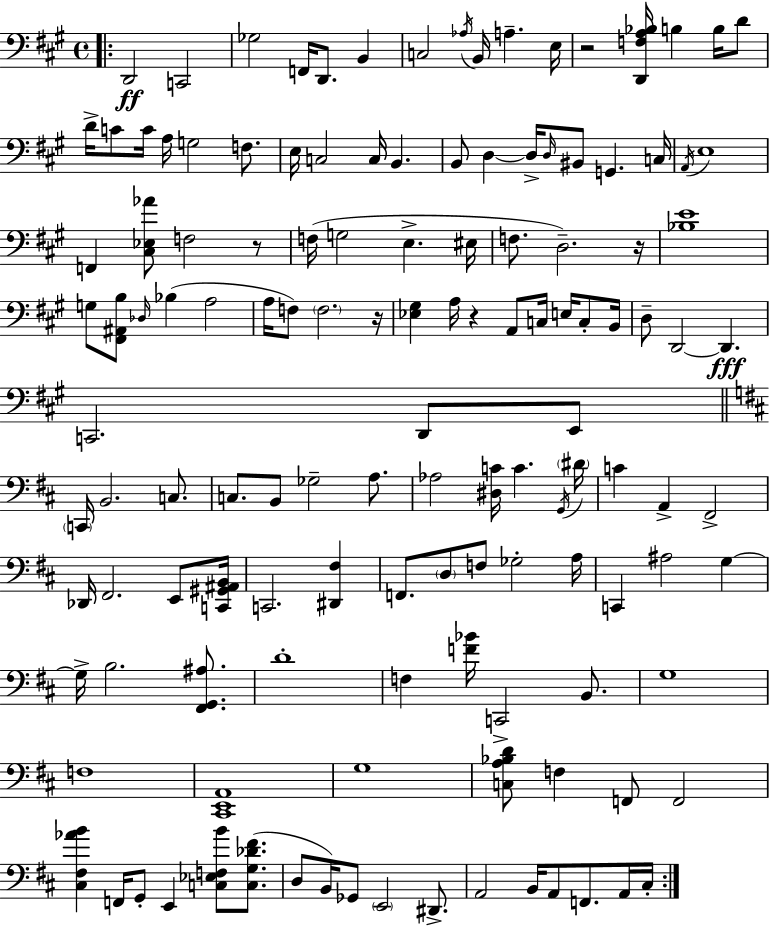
D2/h C2/h Gb3/h F2/s D2/e. B2/q C3/h {Ab3/s} B2/s A3/q. E3/s R/h [D2,F3,A3,Bb3]/s B3/q B3/s D4/e D4/s C4/e C4/s A3/s G3/h F3/e. E3/s C3/h C3/s B2/q. B2/e D3/q D3/s {D3/s} B#2/e G2/q. C3/s {A2/s} E3/w F2/q [C#3,Eb3,Ab4]/e F3/h R/e F3/s G3/h E3/q. E#3/s F3/e. D3/h. R/s [Bb3,E4]/w G3/e [F#2,A#2,B3]/e {Db3/s} Bb3/q A3/h A3/s F3/e F3/h. R/s [Eb3,G#3]/q A3/s R/q A2/e C3/s E3/s C3/e B2/s D3/e D2/h D2/q. C2/h. D2/e E2/e C2/s B2/h. C3/e. C3/e. B2/e Gb3/h A3/e. Ab3/h [D#3,C4]/s C4/q. {G2/s} D#4/s C4/q A2/q F#2/h Db2/s F#2/h. E2/e [C2,G#2,A#2,B2]/s C2/h. [D#2,F#3]/q F2/e. D3/e F3/e Gb3/h A3/s C2/q A#3/h G3/q G3/s B3/h. [F#2,G2,A#3]/e. D4/w F3/q [F4,Bb4]/s C2/h B2/e. G3/w F3/w [C#2,E2,A2]/w G3/w [C3,A3,Bb3,D4]/e F3/q F2/e F2/h [C#3,F#3,Ab4,B4]/q F2/s G2/e E2/q [C3,Eb3,F3,B4]/e [C3,G3,Db4,F#4]/e. D3/e B2/s Gb2/e E2/h D#2/e. A2/h B2/s A2/e F2/e. A2/s C#3/s